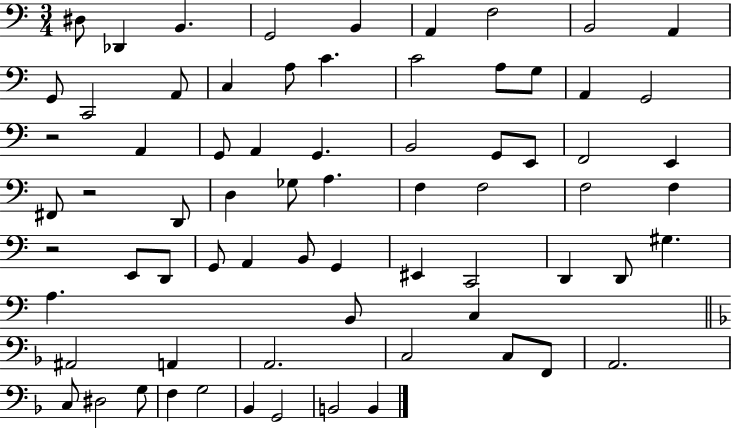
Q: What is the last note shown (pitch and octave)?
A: B2